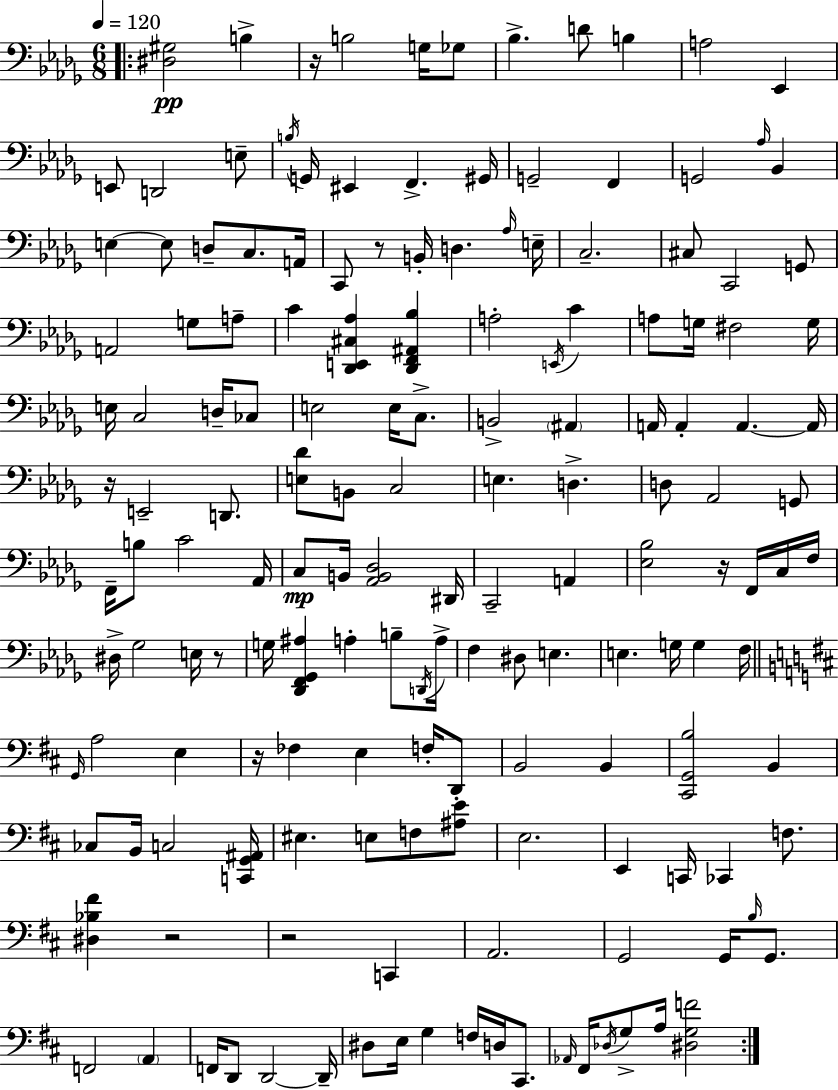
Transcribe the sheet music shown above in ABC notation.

X:1
T:
M:6/8
L:1/8
Q:1/4=120
K:Bbm clef=bass
|: !pp![^D,^G,]4 !accent!=B,2 | z/2 =B,4 =G,/2 _G, | !accent!B,3 =D =B,2 | =A,4 E,,2 |
=E,, =D,,4 !tenuto!=E, | {/=B,/2} =G,,/2 ^E,,2 !accent!F,,3 ^G,,/2 | !tenuto!=G,,4 F,,2 | =G,,4 {A,/2} B,,2 |
=E,2- =E, !tenuto!=D, C,3/2 =A,,/2 | C,, z .=B,,/2 =D,3 {A,/2} !tenuto!=E,/2 | !tenuto!C,6 | ^C, =C,,4 =G,, |
=A,,4 =G, !tenuto!=A, | C2 [D,,=E,,^C,A,]2 [D,,F,,^A,,B,]2 | .=A,4 {/=E,,/2} C2 | =A, =G,/2 ^F,4 =G,/2 |
=E,/2 C,4 !tenuto!=D,/2 _C, | =E,4 =E,/2 !accent!C,3/2 | !accent!=B,,4 ^A,,2 | =A,,/2 .=A,,2 =A,,3- =A,,/2 |
z/2 !tenuto!=E,,4 =D,,3/2 | [=E,D] =B,, C,4 | =E,3 !accent!=D,3 | =D, A,,4 =G,, |
!tenuto!F,,/2 =B, C4 A,,/2 | !mp!C, =B,,/2 [A,,=B,,D,]4 ^D,,/2 | !tenuto!C,,4 =A,,2 | [E,B,]4 z/2 F,,/2 C,/2 F,/2 |
!accent!^D,/2 G,4 =E,/2 z | =G,/2 [D,,F,,_G,,^A,]2 .=A,2 !tenuto!=B, {/=D,,/2} !accent!=A,/2 | F,2 ^D, =E,3 | =E,3 =G,/2 =G,2 F,/2 ||
K:D clef=bass
{G,,/2} A,4 E,2 | z/2 _F,2 E,2 .=F,/2 .D,, | B,,4 B,,2 | [C,,G,,B,]4 B,,2 |
_C, B,,/2 =C,4 [=C,,G,,^A,,]/2 | ^E,3 =E, =F, [^A,=E] | E,6 | E,,2 =C,,/2 _C,,2 =F,3/2 |
[^D,_B,F]2 z4 | z4 =C,,2 | A,,6 | G,,4 G,,/2 {B,/2} G,,3/2 |
=F,,4 A,,2 | =F,,/2 D,, D,,4- !tenuto!D,,/2 | ^D, E,/2 G,2 =F,/2 =D,/2 C,,3/2 | {_A,,/2} F,,/2 {/_D,/2} !accent!G, =A,/2 [^D,G,=F]4 :|